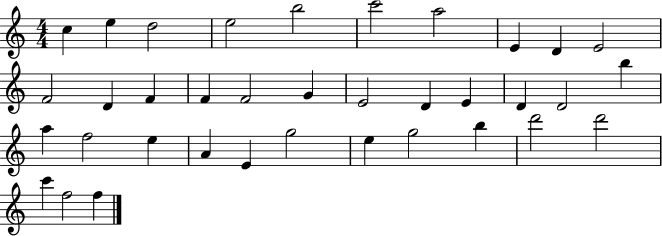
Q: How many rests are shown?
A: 0